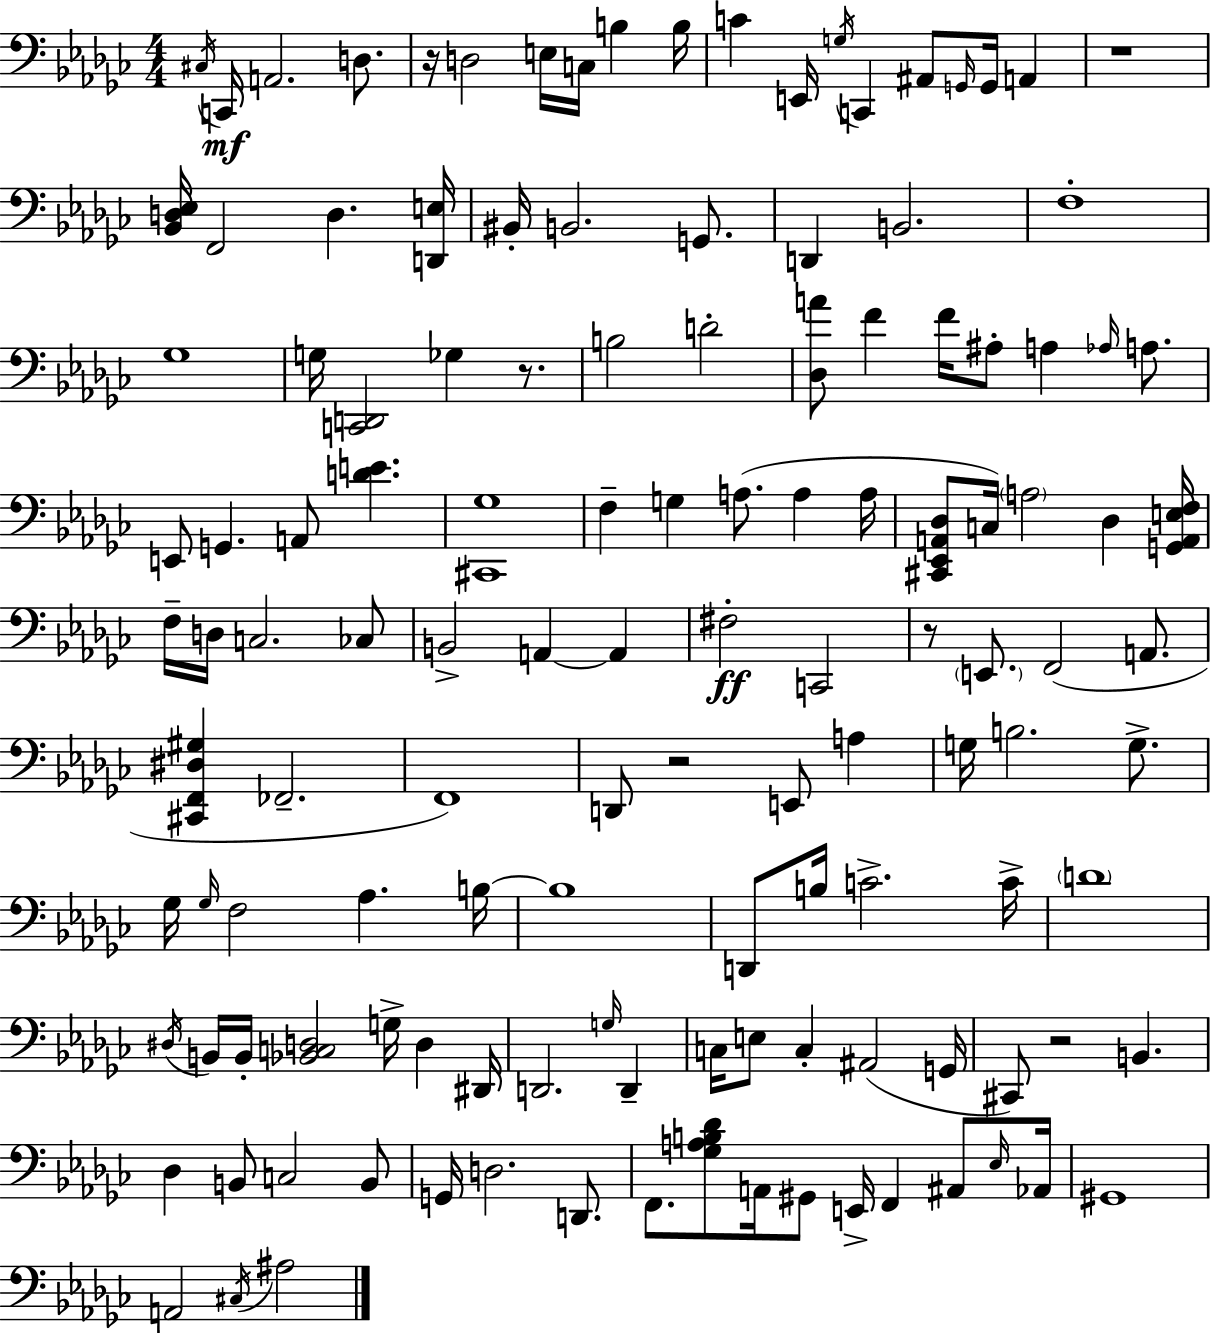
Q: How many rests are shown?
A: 6